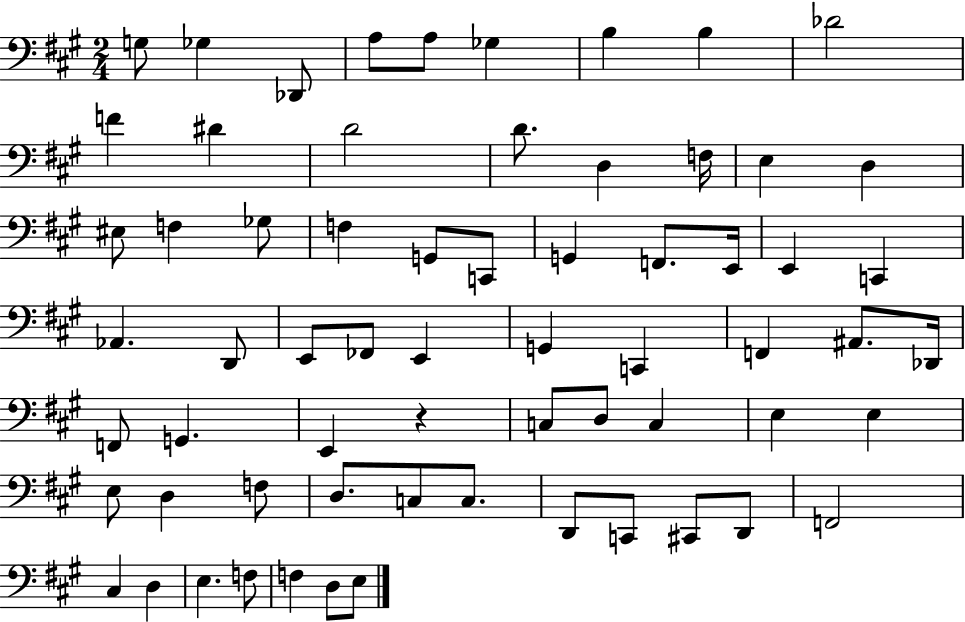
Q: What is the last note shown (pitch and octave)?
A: E3